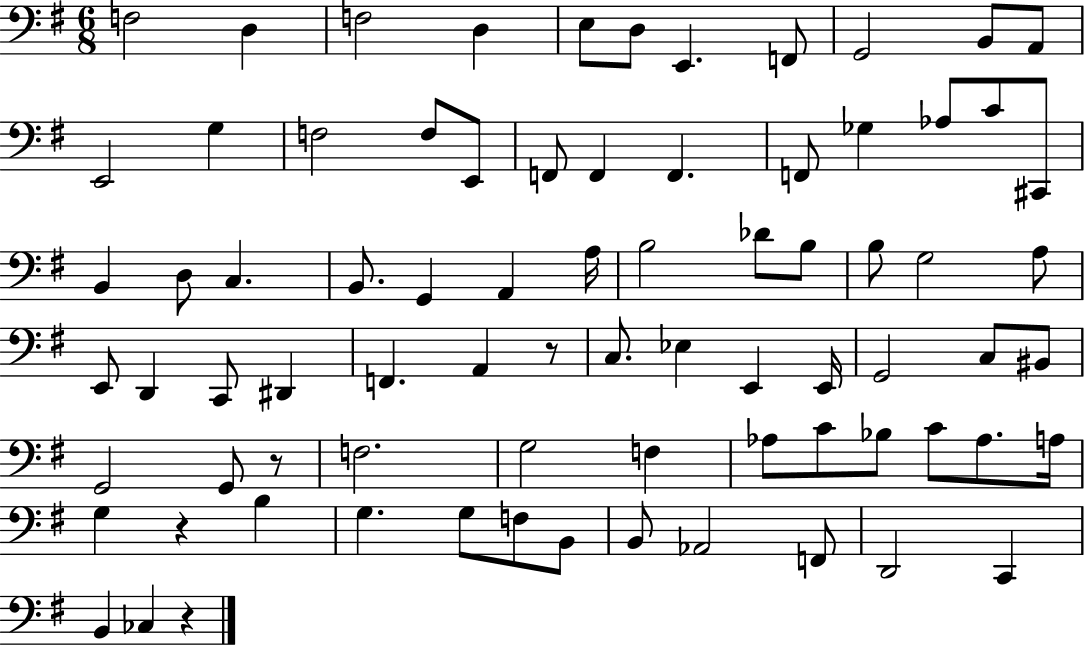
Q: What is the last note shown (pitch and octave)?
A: Cb3